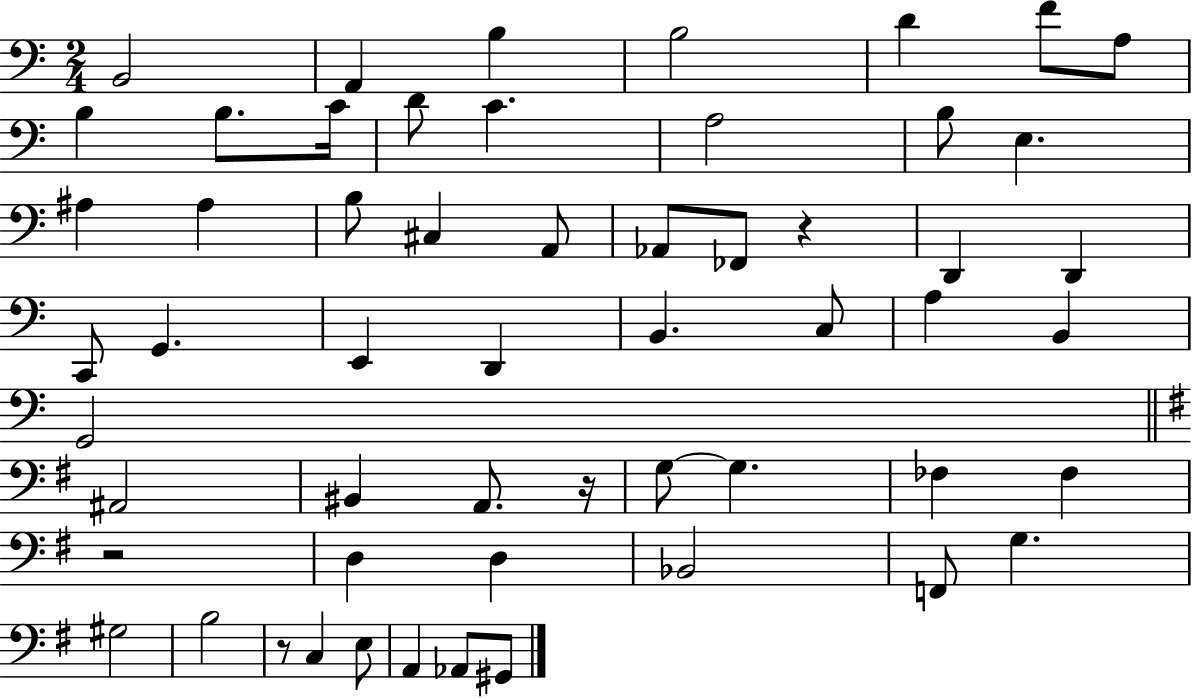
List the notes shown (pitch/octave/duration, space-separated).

B2/h A2/q B3/q B3/h D4/q F4/e A3/e B3/q B3/e. C4/s D4/e C4/q. A3/h B3/e E3/q. A#3/q A#3/q B3/e C#3/q A2/e Ab2/e Fb2/e R/q D2/q D2/q C2/e G2/q. E2/q D2/q B2/q. C3/e A3/q B2/q G2/h A#2/h B#2/q A2/e. R/s G3/e G3/q. Fb3/q Fb3/q R/h D3/q D3/q Bb2/h F2/e G3/q. G#3/h B3/h R/e C3/q E3/e A2/q Ab2/e G#2/e